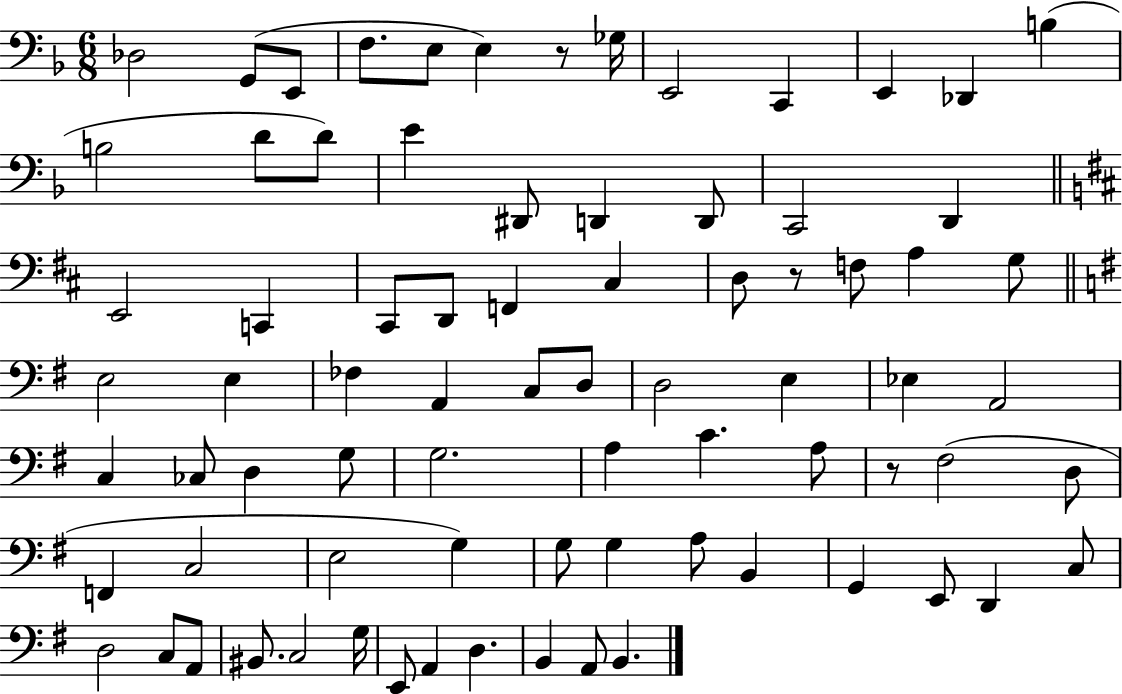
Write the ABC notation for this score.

X:1
T:
M:6/8
L:1/8
K:F clef=bass
_D,4 (G,, E,, | F,3/2 E, E,2) z _G,/2 | E,,4 C,,2 | E,,2 _D,,2 (=B,2 |
=B,4 D D) | E2 ^D,, =D,,2 =D,, | C,,4 D,,2 ||
K:D clef=bass
E,,4 =C,,2 | C,, D,, =F,,2 C,2 | D, z =F, A,2 G, ||
K:G clef=bass
E,4 E,2 | _F,2 A,,2 C, D, | D,4 E,2 | _E,2 A,,4 |
C,2 _C, D,2 G, | G,6 | A,2 C3 A, | z (F,4 D, |
=F,,2 C,4 | E,4 G,2) | G, G,2 A, B,,2 | G,,2 E,, D,,2 C, |
D,4 C, A,, | ^B,,3/2 C,4 G,/2 | E,, A,,2 D,3 | B,,2 A,, B,,3 |]